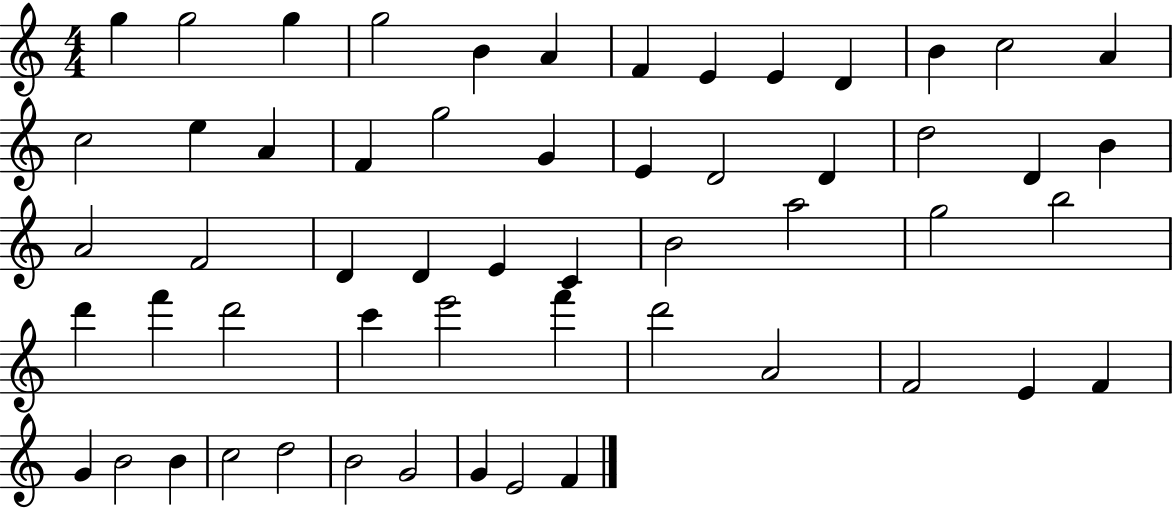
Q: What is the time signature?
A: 4/4